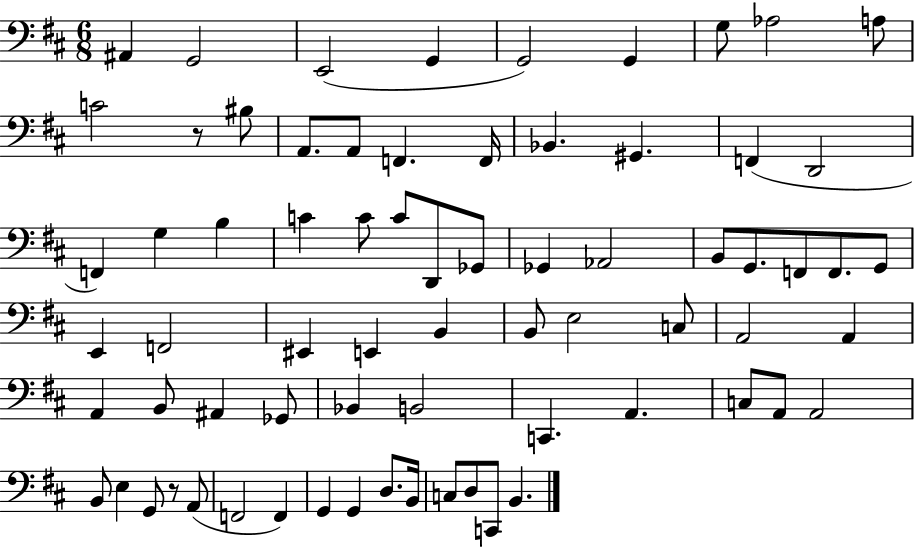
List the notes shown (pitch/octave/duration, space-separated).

A#2/q G2/h E2/h G2/q G2/h G2/q G3/e Ab3/h A3/e C4/h R/e B#3/e A2/e. A2/e F2/q. F2/s Bb2/q. G#2/q. F2/q D2/h F2/q G3/q B3/q C4/q C4/e C4/e D2/e Gb2/e Gb2/q Ab2/h B2/e G2/e. F2/e F2/e. G2/e E2/q F2/h E#2/q E2/q B2/q B2/e E3/h C3/e A2/h A2/q A2/q B2/e A#2/q Gb2/e Bb2/q B2/h C2/q. A2/q. C3/e A2/e A2/h B2/e E3/q G2/e R/e A2/e F2/h F2/q G2/q G2/q D3/e. B2/s C3/e D3/e C2/e B2/q.